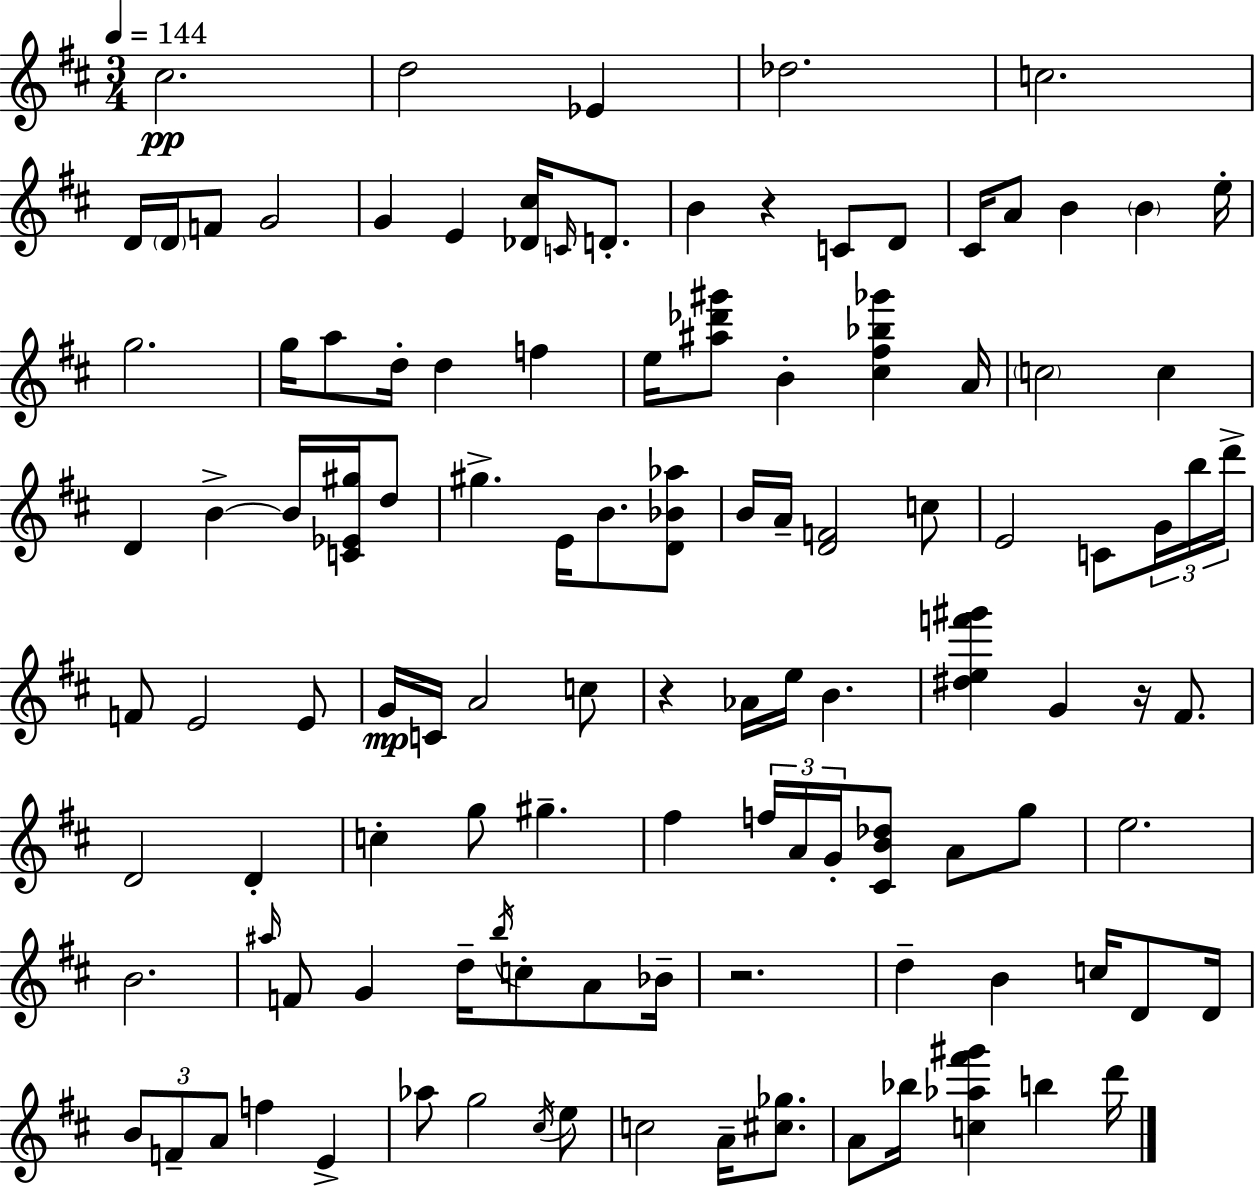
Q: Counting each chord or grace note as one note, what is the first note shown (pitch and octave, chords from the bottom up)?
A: C#5